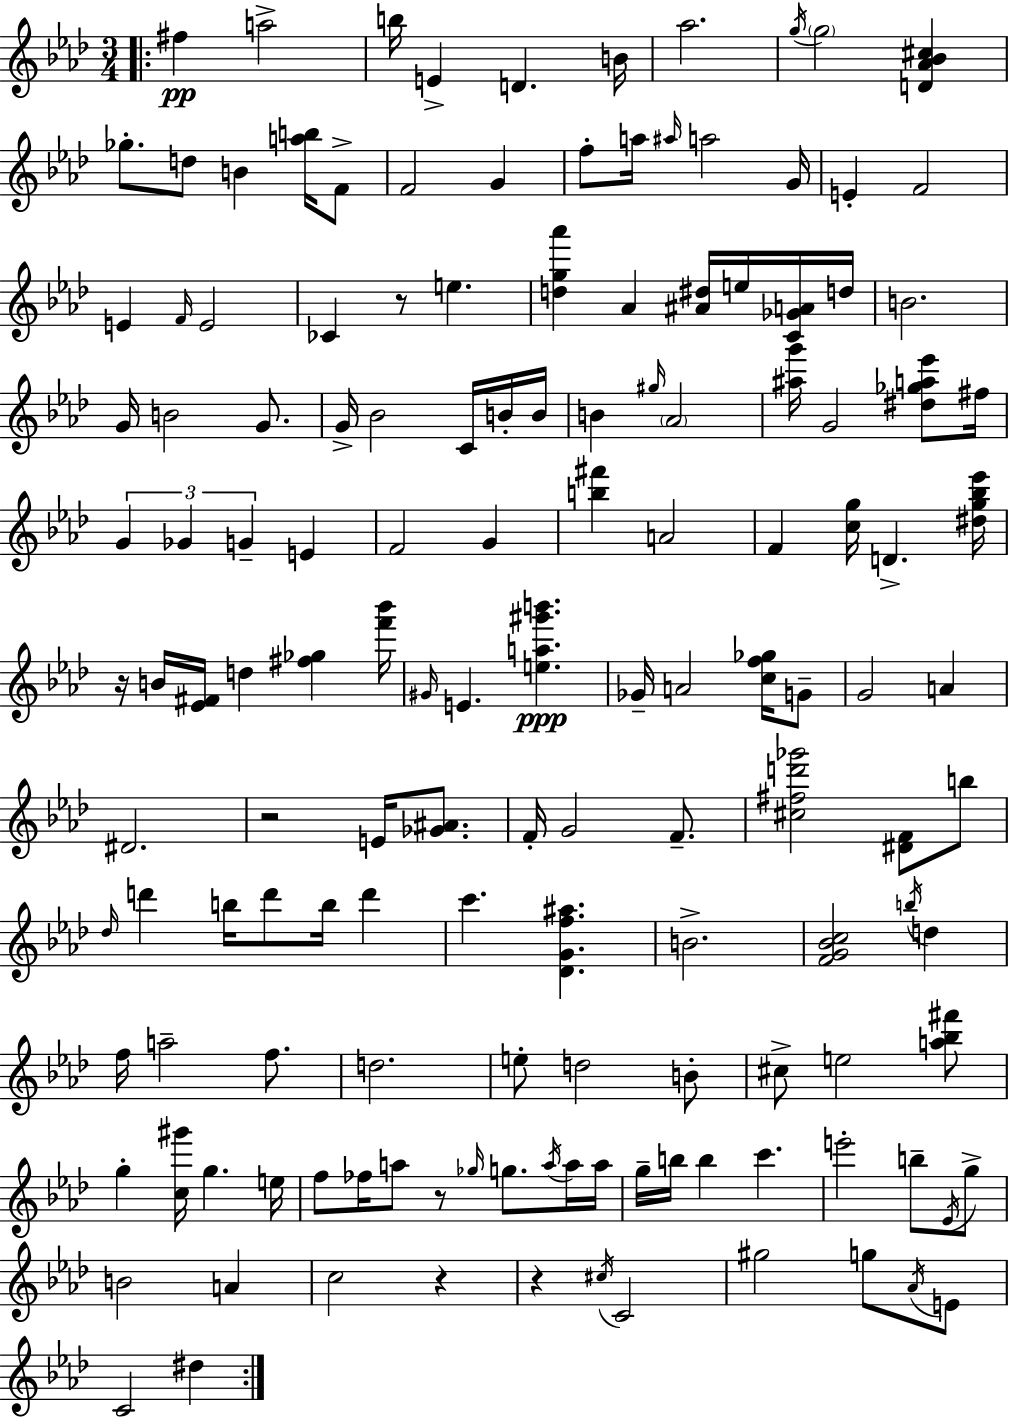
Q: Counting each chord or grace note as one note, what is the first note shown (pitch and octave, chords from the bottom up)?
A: F#5